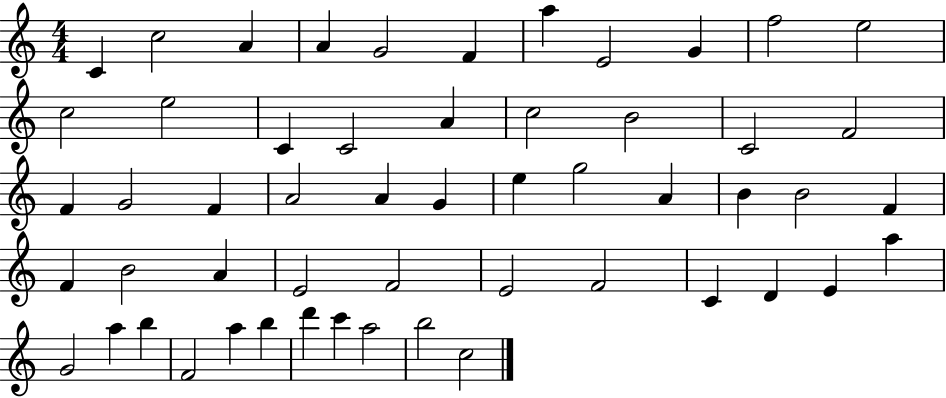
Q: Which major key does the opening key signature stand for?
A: C major